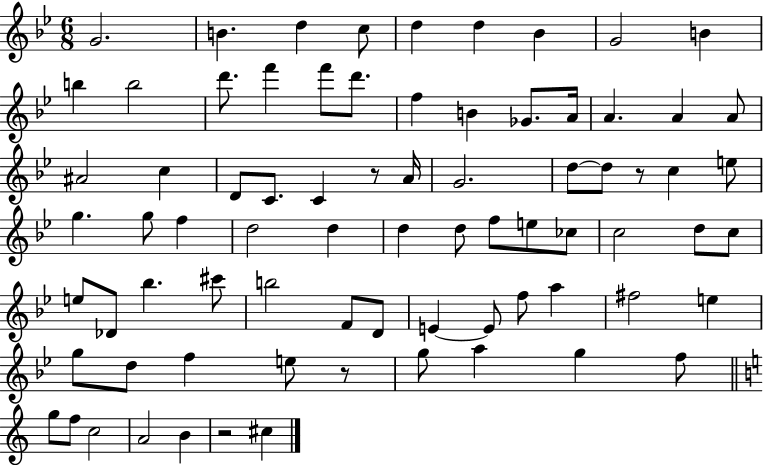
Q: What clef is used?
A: treble